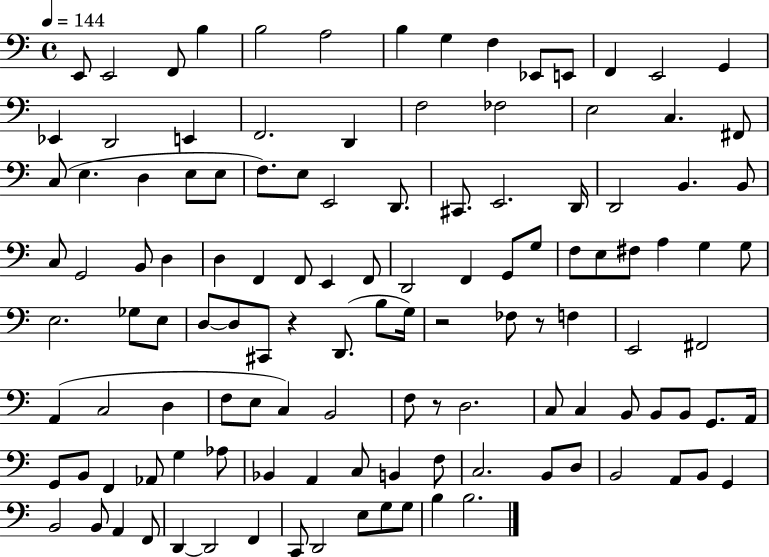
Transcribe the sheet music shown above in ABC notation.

X:1
T:
M:C
L:1/8
Q:1/4=144
K:C clef=bass
E,, E,,4 F,, B,2 | B,4 A,4 | B,2 G,2 F,2 _E,, =E,, | F,,2 E,,4 G,,2 |
_E,,2 D,,4 =E,,2 | F,,6 D,,2 | F,4 _F,4 | E,4 C,3 ^F,, |
(C, E,3 D,2 E, E, | F,3/2) E, E,,4 D,,3/2 | ^C,,3/2 E,,6 D,,/2 | D,,4 B,,3 B,, |
C, G,,4 B,, D,2 | D,2 F,,2 F,, E,,2 F,, | D,,4 F,,2 G,, G, | F, E, ^F, A,2 G,2 G, |
E,6 _G, E, | D,- D, ^C,, z2 (D,,3/2 B, G,/2) | z4 _F, z =F,2 | E,,4 ^F,,4 |
(A,,2 C,4 D,2 | F, E, C,2) B,,4 | F, z D,6 | C, C,2 B,, B,, B,, G,,3/2 A,,/2 |
G,, B,, F,,2 _A,, G,2 _A, | _B,,2 A,,2 C, =B,,2 F, | C,6 B,, D, | B,,4 A,, B,, G,,2 |
B,,4 B,, A,,2 F,, | D,,2- D,,4 F,,2 | C,, D,,4 E, G, G, | B,2 B,6 |]